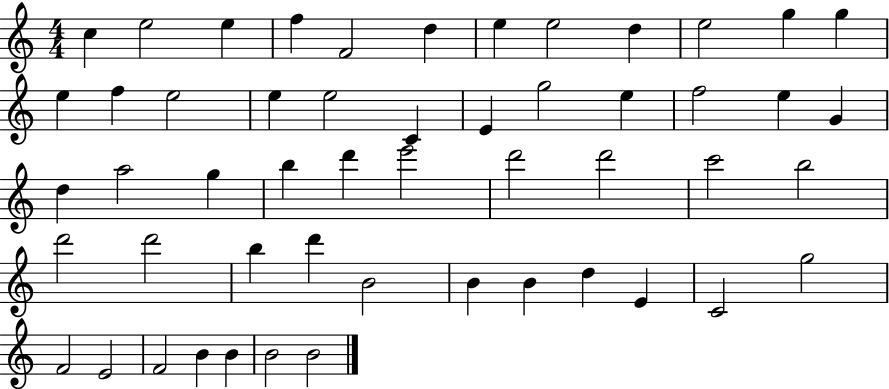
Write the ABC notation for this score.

X:1
T:
M:4/4
L:1/8
K:C
c2 e4 e2 | f2 F4 d2 | e2 e4 d2 | e4 g2 g2 |
e2 f2 e4 | e2 e4 C2 | E2 g4 e2 | f4 e2 G2 |
d2 a4 g2 | b2 d'2 e'4 | d'4 d'4 | c'4 b4 |
d'4 d'4 | b2 d'2 B4 | B2 B2 d2 E2 | C4 g4 |
F4 E4 | F4 B2 B2 | B4 B4 |]